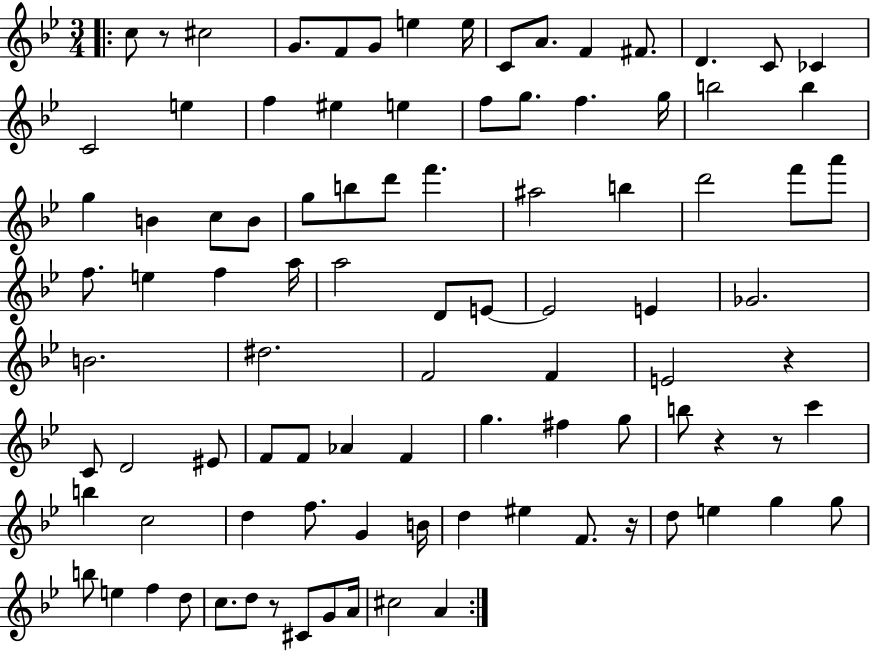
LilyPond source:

{
  \clef treble
  \numericTimeSignature
  \time 3/4
  \key bes \major
  \repeat volta 2 { \bar ".|:" c''8 r8 cis''2 | g'8. f'8 g'8 e''4 e''16 | c'8 a'8. f'4 fis'8. | d'4. c'8 ces'4 | \break c'2 e''4 | f''4 eis''4 e''4 | f''8 g''8. f''4. g''16 | b''2 b''4 | \break g''4 b'4 c''8 b'8 | g''8 b''8 d'''8 f'''4. | ais''2 b''4 | d'''2 f'''8 a'''8 | \break f''8. e''4 f''4 a''16 | a''2 d'8 e'8~ | e'2 e'4 | ges'2. | \break b'2. | dis''2. | f'2 f'4 | e'2 r4 | \break c'8 d'2 eis'8 | f'8 f'8 aes'4 f'4 | g''4. fis''4 g''8 | b''8 r4 r8 c'''4 | \break b''4 c''2 | d''4 f''8. g'4 b'16 | d''4 eis''4 f'8. r16 | d''8 e''4 g''4 g''8 | \break b''8 e''4 f''4 d''8 | c''8. d''8 r8 cis'8 g'8 a'16 | cis''2 a'4 | }
}